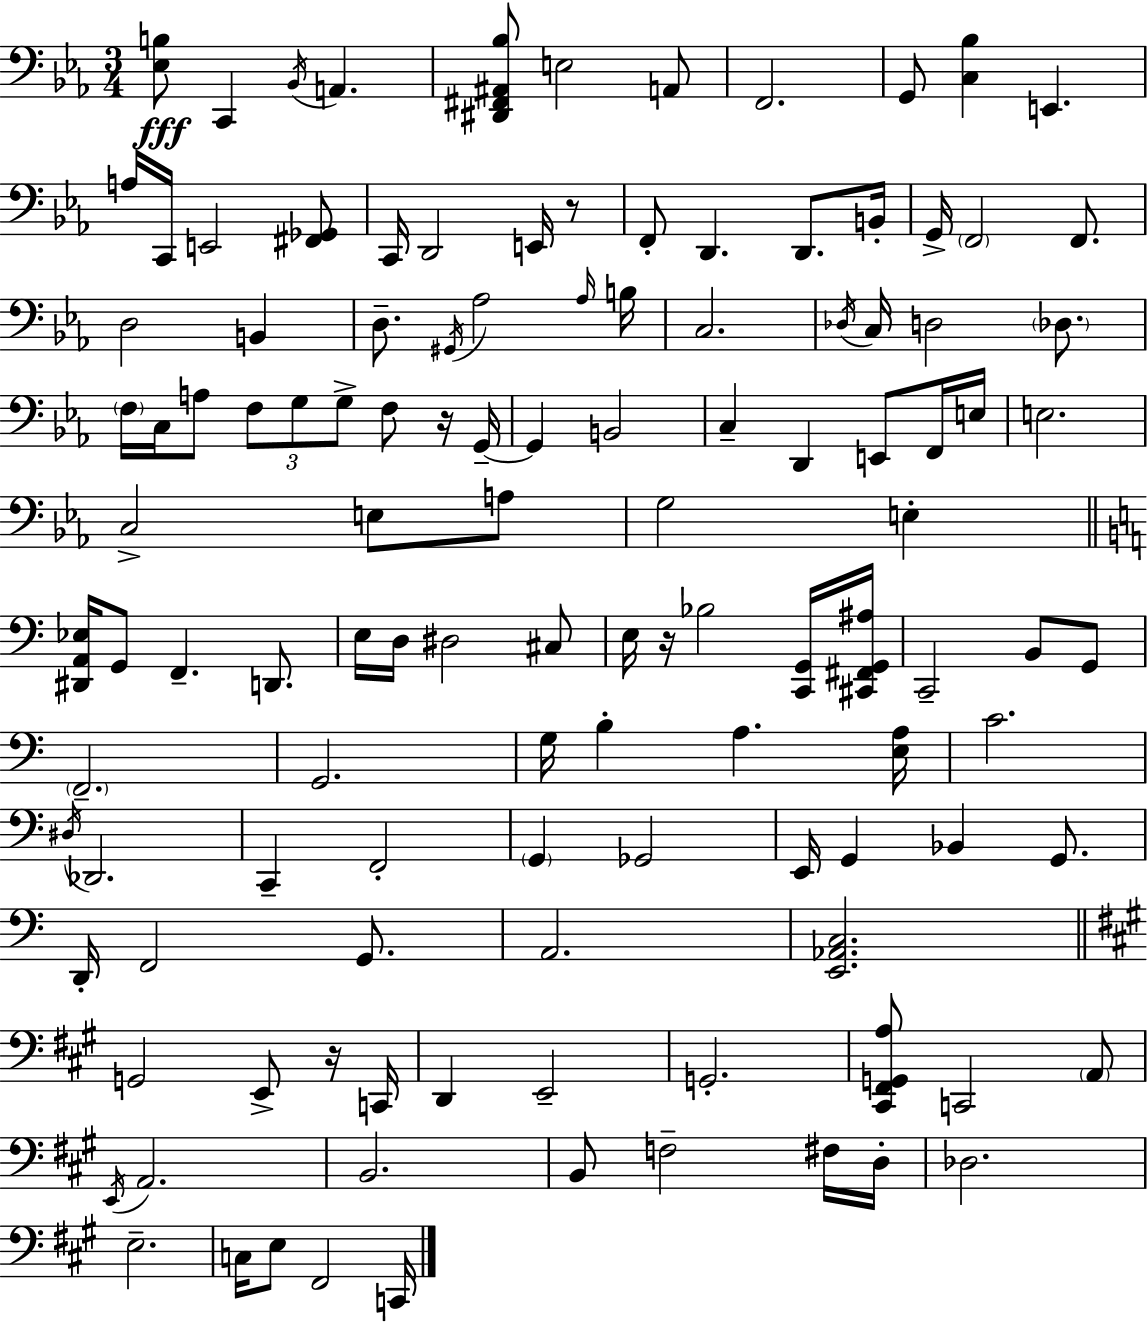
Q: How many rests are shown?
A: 4